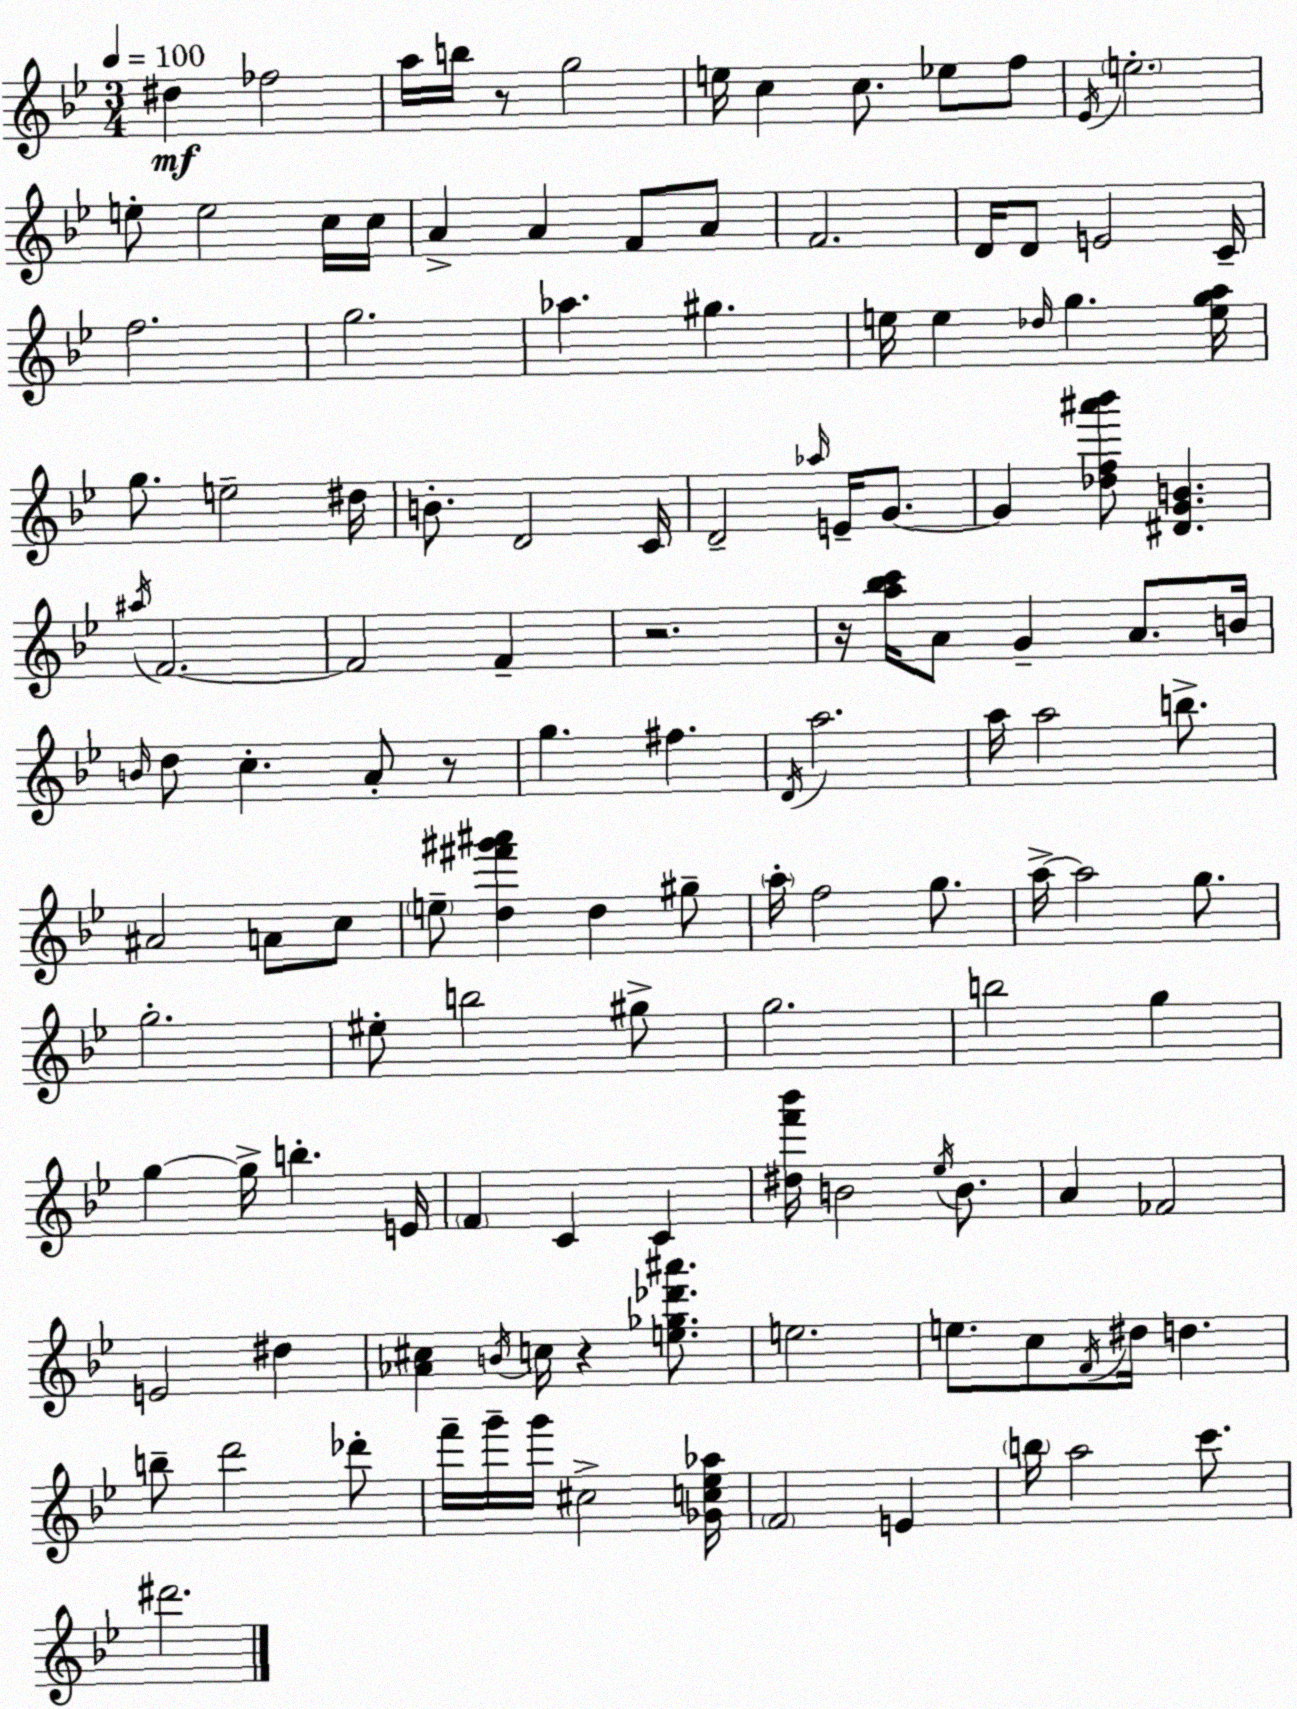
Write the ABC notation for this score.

X:1
T:
M:3/4
L:1/8
Q:1/4=100
K:Gm
!mf!^d2 _f4 | a/2 =b/2 z g4 | =e/2 c2 c3/2 _e f | {/E/2} .=e6 |
.=e =e4 c/2 c/2 | !accent!A2 A2 F A | F6 | D/2 D =E4 !tenuto!C/2 |
f6 | g6 | _a3 ^g3 | =e/2 =e2 {_d/2} g3 [=ega]/2 |
g3/2 !tenuto!=e4 ^d/2 | .=B3/2 D4 C/2 | !tenuto!D4 {_a/2} !tenuto!=E/2 G3/2- | G2 [_df^a'b'] [^DG=B]3 |
{/^a/2} F6- | F4 !tenuto!F2 | z6 | z/2 [abc']/2 A !tenuto!G2 A3/2 =B/2 |
{=B/2} d .c3 .A z | g3 ^f3 | {/D/2} a6 | a/2 a4 !accent!=b3/2 |
^A4 =A c | !tenuto!=e [d^f'^g'^a']2 d2 !tenuto!^g | .a/2 f4 g3/2 | !accent!a/2- a4 g3/2 |
.g6 | .^e =b4 !accent!^g | g6 | =b4 g2 |
g2- !accent!g/2 .=b3 =E/2 | F2 C2 C2 | [^df'b']/2 =B4 {/e/2} =B3/2 | A2 _F4 |
=E4 ^d2 | [_A^c]2 {/=B/2} =c/2 z2 [=e_g_d'^a']3/2 | =e6 | =e3/2 c {/F/2} ^d/2 =d3 |
!tenuto!=b d'4 ._d' | !tenuto!f'/2 !tenuto!g'/2 g'/2 !accent!^c4 [_G=ce_a]/2 | F4 =E2 | =b/2 a4 c'3/2 |
^d'6 |]